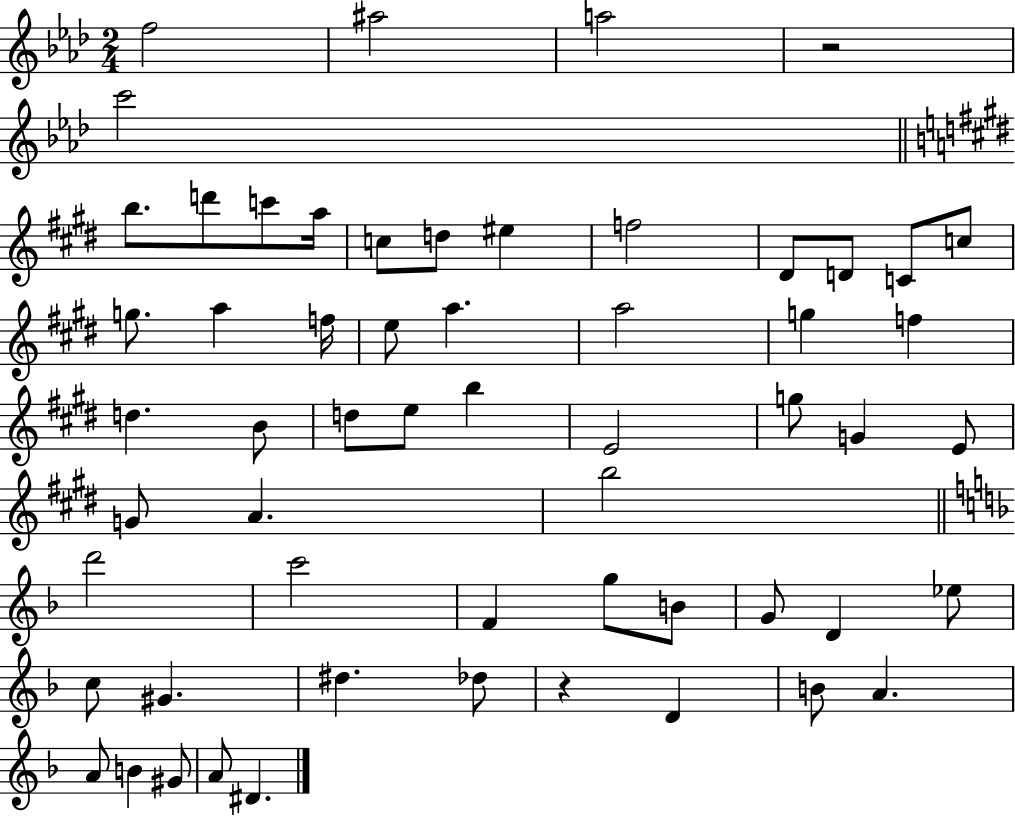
{
  \clef treble
  \numericTimeSignature
  \time 2/4
  \key aes \major
  f''2 | ais''2 | a''2 | r2 | \break c'''2 | \bar "||" \break \key e \major b''8. d'''8 c'''8 a''16 | c''8 d''8 eis''4 | f''2 | dis'8 d'8 c'8 c''8 | \break g''8. a''4 f''16 | e''8 a''4. | a''2 | g''4 f''4 | \break d''4. b'8 | d''8 e''8 b''4 | e'2 | g''8 g'4 e'8 | \break g'8 a'4. | b''2 | \bar "||" \break \key f \major d'''2 | c'''2 | f'4 g''8 b'8 | g'8 d'4 ees''8 | \break c''8 gis'4. | dis''4. des''8 | r4 d'4 | b'8 a'4. | \break a'8 b'4 gis'8 | a'8 dis'4. | \bar "|."
}